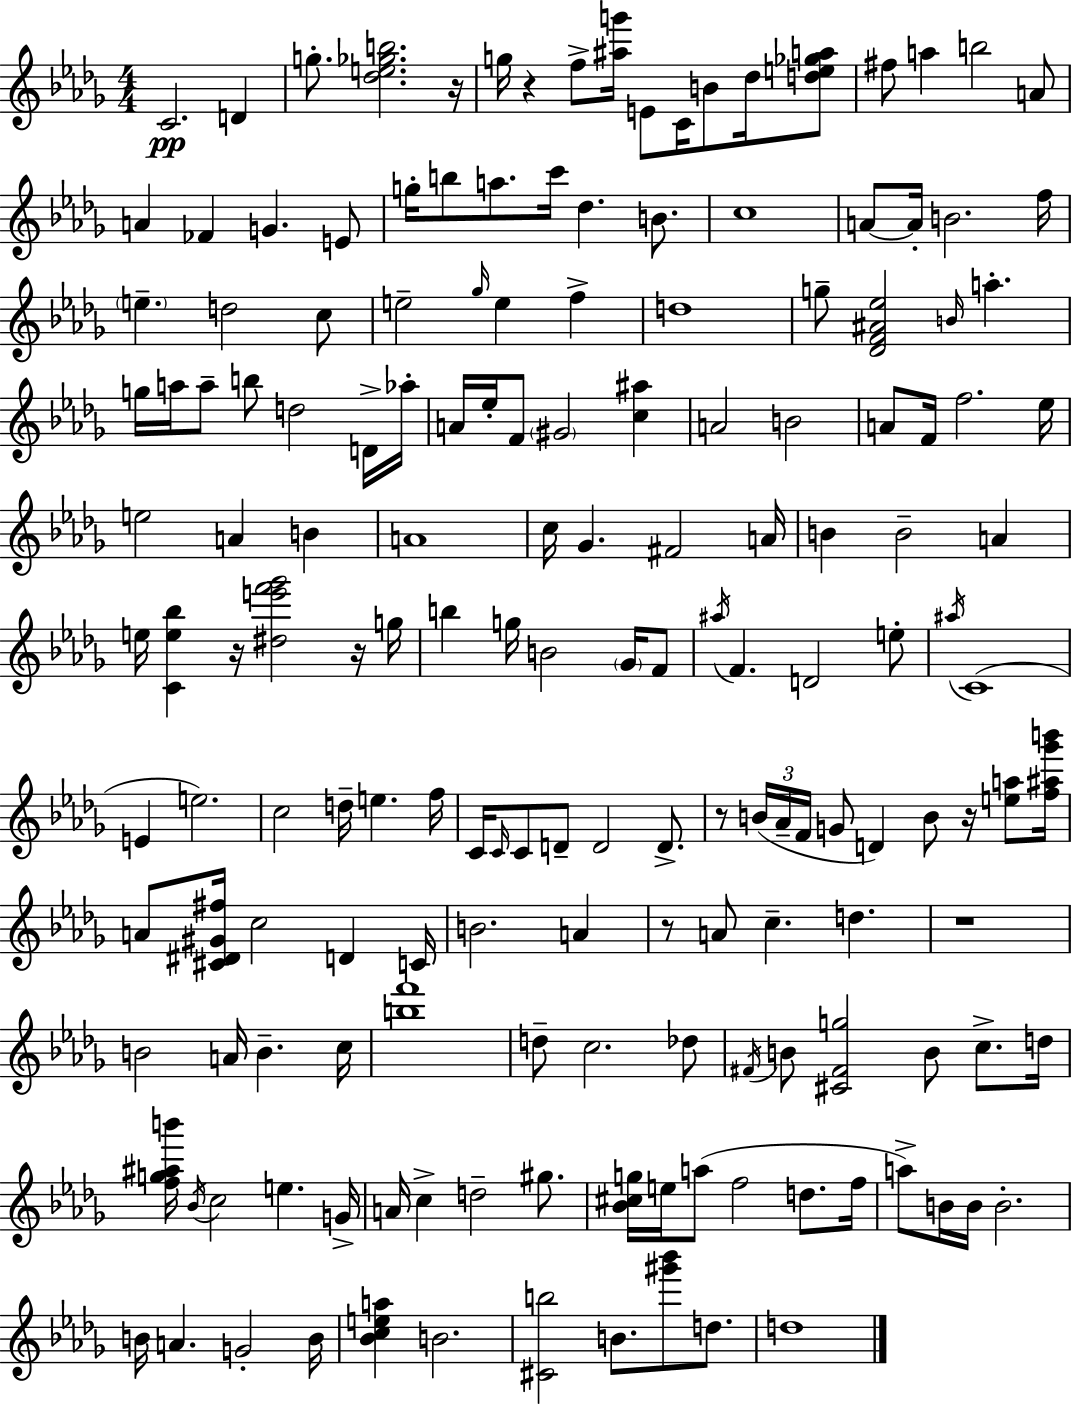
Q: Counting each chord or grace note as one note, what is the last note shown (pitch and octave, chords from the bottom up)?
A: D5